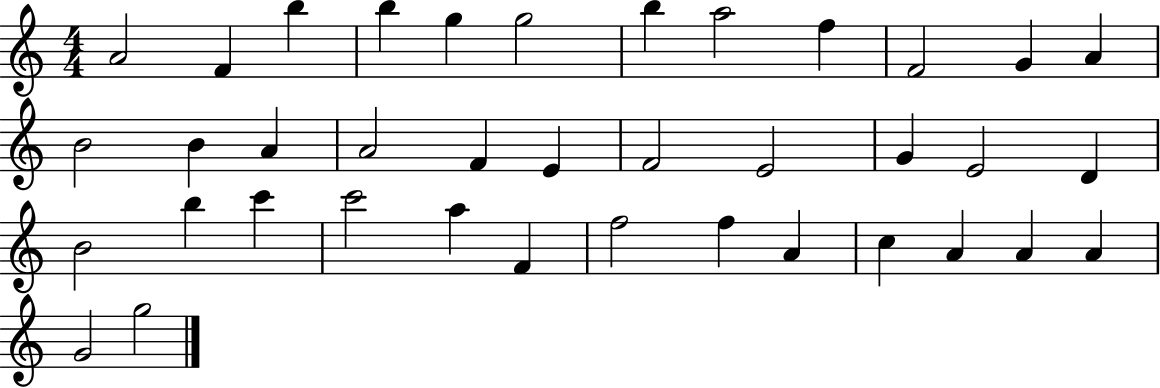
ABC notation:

X:1
T:
M:4/4
L:1/8
K:C
A4 F2 b2 | b2 g2 g4 | b2 a4 f2 | F4 G2 A2 |
B4 B2 A2 | A4 F2 E2 | F4 E4 | G2 E4 D2 |
B4 b2 c'2 | c'4 a2 F2 | f4 f2 A2 | c2 A2 A2 A2 |
G4 g4 |]